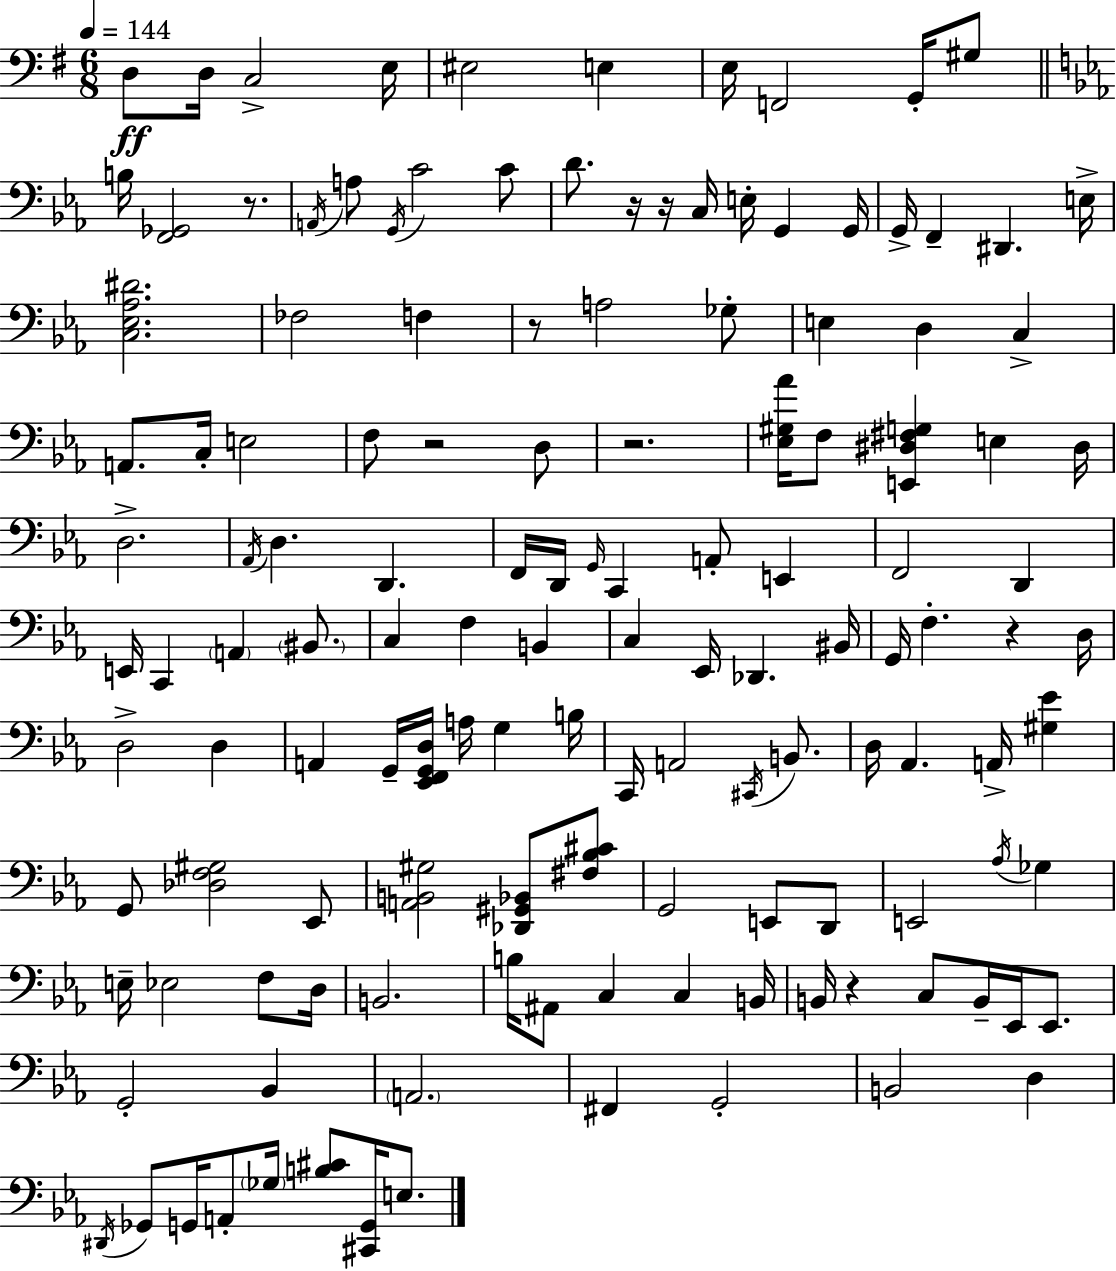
D3/e D3/s C3/h E3/s E#3/h E3/q E3/s F2/h G2/s G#3/e B3/s [F2,Gb2]/h R/e. {A2/s} A3/e {G2/s} C4/h C4/e D4/e. R/s R/s C3/s E3/s G2/q G2/s G2/s F2/q D#2/q. E3/s [C3,Eb3,Ab3,D#4]/h. Fb3/h F3/q R/e A3/h Gb3/e E3/q D3/q C3/q A2/e. C3/s E3/h F3/e R/h D3/e R/h. [Eb3,G#3,Ab4]/s F3/e [E2,D#3,F#3,G3]/q E3/q D#3/s D3/h. {Ab2/s} D3/q. D2/q. F2/s D2/s {G2/s} C2/q A2/e E2/q F2/h D2/q E2/s C2/q A2/q B#2/e. C3/q F3/q B2/q C3/q Eb2/s Db2/q. B#2/s G2/s F3/q. R/q D3/s D3/h D3/q A2/q G2/s [Eb2,F2,G2,D3]/s A3/s G3/q B3/s C2/s A2/h {C#2/s} B2/e. D3/s Ab2/q. A2/s [G#3,Eb4]/q G2/e [Db3,F3,G#3]/h Eb2/e [A2,B2,G#3]/h [Db2,G#2,Bb2]/e [F#3,Bb3,C#4]/e G2/h E2/e D2/e E2/h {Ab3/s} Gb3/q E3/s Eb3/h F3/e D3/s B2/h. B3/s A#2/e C3/q C3/q B2/s B2/s R/q C3/e B2/s Eb2/s Eb2/e. G2/h Bb2/q A2/h. F#2/q G2/h B2/h D3/q {D#2/s} Gb2/e G2/s A2/e Gb3/s [B3,C#4]/e [C#2,G2]/s E3/e.